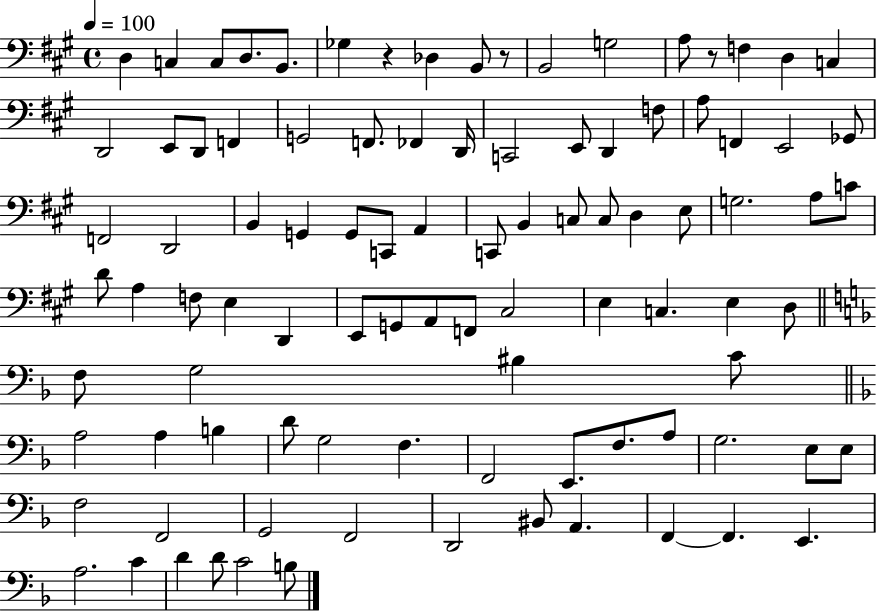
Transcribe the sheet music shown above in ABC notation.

X:1
T:
M:C
L:1/8
Q:1/4=100
K:A clef=bass
D,2 =C,2 =C, D,3/2 B,,3/2 | _G,2 z2 _D,2 B,, z | B,,4 =G,4 | A, z =F,2 D,2 =C,2 |
D,,4 E,, D,, =F,,2 | =G,,4 =F,,3/2 _F,,2 D,,/2 | =C,,4 E,, D,,2 =F, | A, =F,,2 E,,4 _G,, |
=F,,4 D,,4 | B,,2 =G,,2 =G,, =C,, A,,2 | =C,, B,,2 =C, =C, D,2 E, | =G,6 A, =C |
D A,2 =F, E,2 D,,2 | E,, =G,, A,, =F,, C,4 | E,2 =C,3 E,2 D, ||
K:F clef=bass
F, G,4 ^B,2 C ||
K:Dm clef=bass
A,4 A,2 =B,2 | D G,4 F,3 | F,,4 E,,3/2 F,3/2 A, | G,6 E, E, |
F,4 F,,4 | G,,4 F,,4 | D,,4 ^B,, A,,3 | F,,2- F,,3 E,,3 |
A,6 C2 | D2 D C4 =B, |]